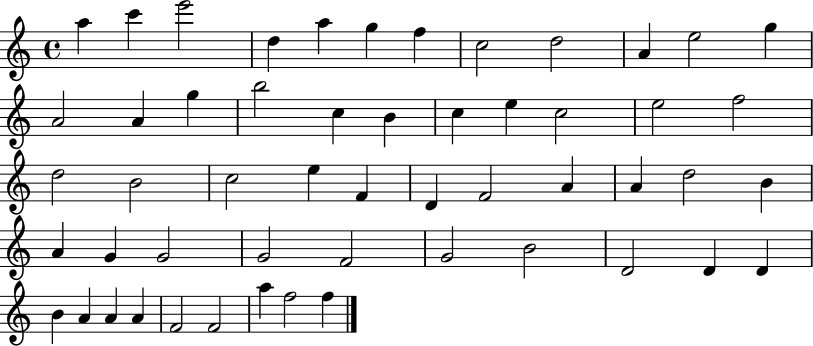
A5/q C6/q E6/h D5/q A5/q G5/q F5/q C5/h D5/h A4/q E5/h G5/q A4/h A4/q G5/q B5/h C5/q B4/q C5/q E5/q C5/h E5/h F5/h D5/h B4/h C5/h E5/q F4/q D4/q F4/h A4/q A4/q D5/h B4/q A4/q G4/q G4/h G4/h F4/h G4/h B4/h D4/h D4/q D4/q B4/q A4/q A4/q A4/q F4/h F4/h A5/q F5/h F5/q